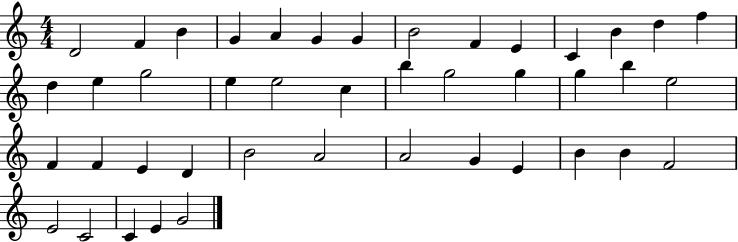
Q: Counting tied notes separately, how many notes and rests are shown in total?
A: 43